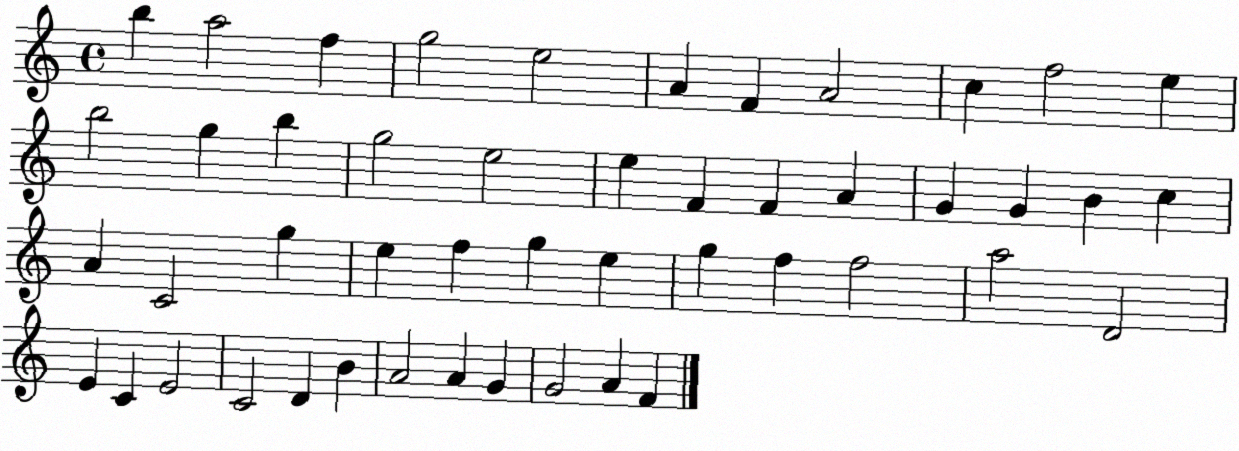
X:1
T:
M:C
L:1/8
K:C
b2 a4 f2 | g4 e4 | A2 F2 A4 | c2 f4 e2 |
b4 g2 b2 | g4 e4 | e2 F2 F2 A2 | G2 G2 B2 c2 |
A2 C4 g2 | e2 f2 g2 e2 | g2 f2 f4 | a4 D4 |
E2 C2 E4 | C4 D2 B2 | A4 A2 G2 | G4 A2 F2 |]